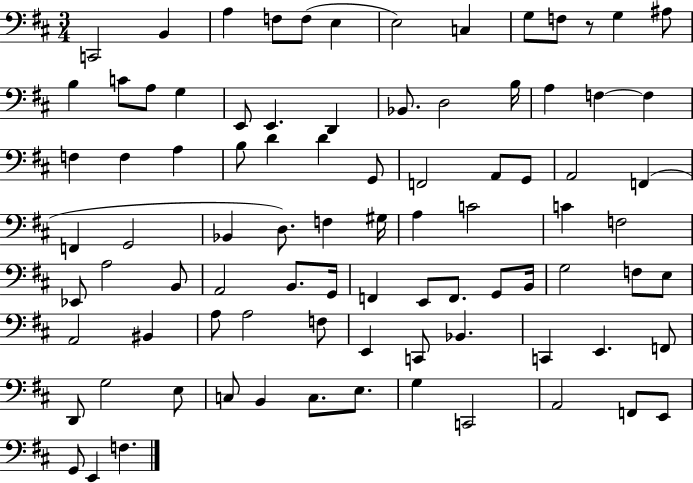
C2/h B2/q A3/q F3/e F3/e E3/q E3/h C3/q G3/e F3/e R/e G3/q A#3/e B3/q C4/e A3/e G3/q E2/e E2/q. D2/q Bb2/e. D3/h B3/s A3/q F3/q F3/q F3/q F3/q A3/q B3/e D4/q D4/q G2/e F2/h A2/e G2/e A2/h F2/q F2/q G2/h Bb2/q D3/e. F3/q G#3/s A3/q C4/h C4/q F3/h Eb2/e A3/h B2/e A2/h B2/e. G2/s F2/q E2/e F2/e. G2/e B2/s G3/h F3/e E3/e A2/h B#2/q A3/e A3/h F3/e E2/q C2/e Bb2/q. C2/q E2/q. F2/e D2/e G3/h E3/e C3/e B2/q C3/e. E3/e. G3/q C2/h A2/h F2/e E2/e G2/e E2/q F3/q.